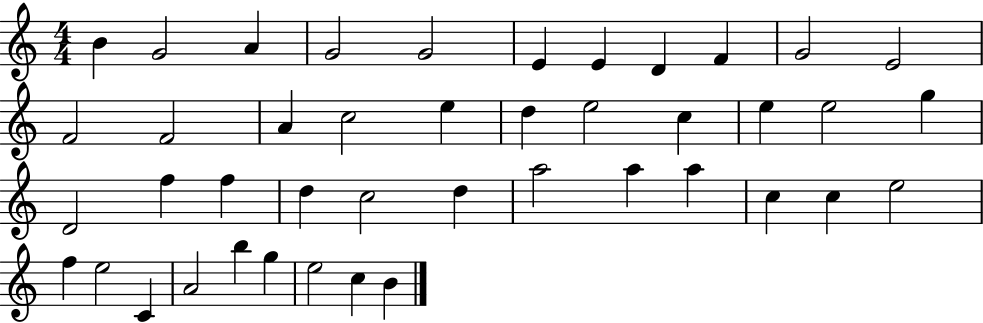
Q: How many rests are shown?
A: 0